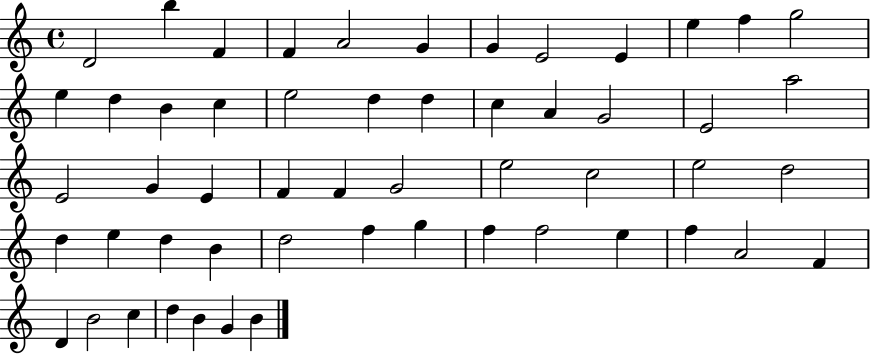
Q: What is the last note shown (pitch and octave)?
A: B4